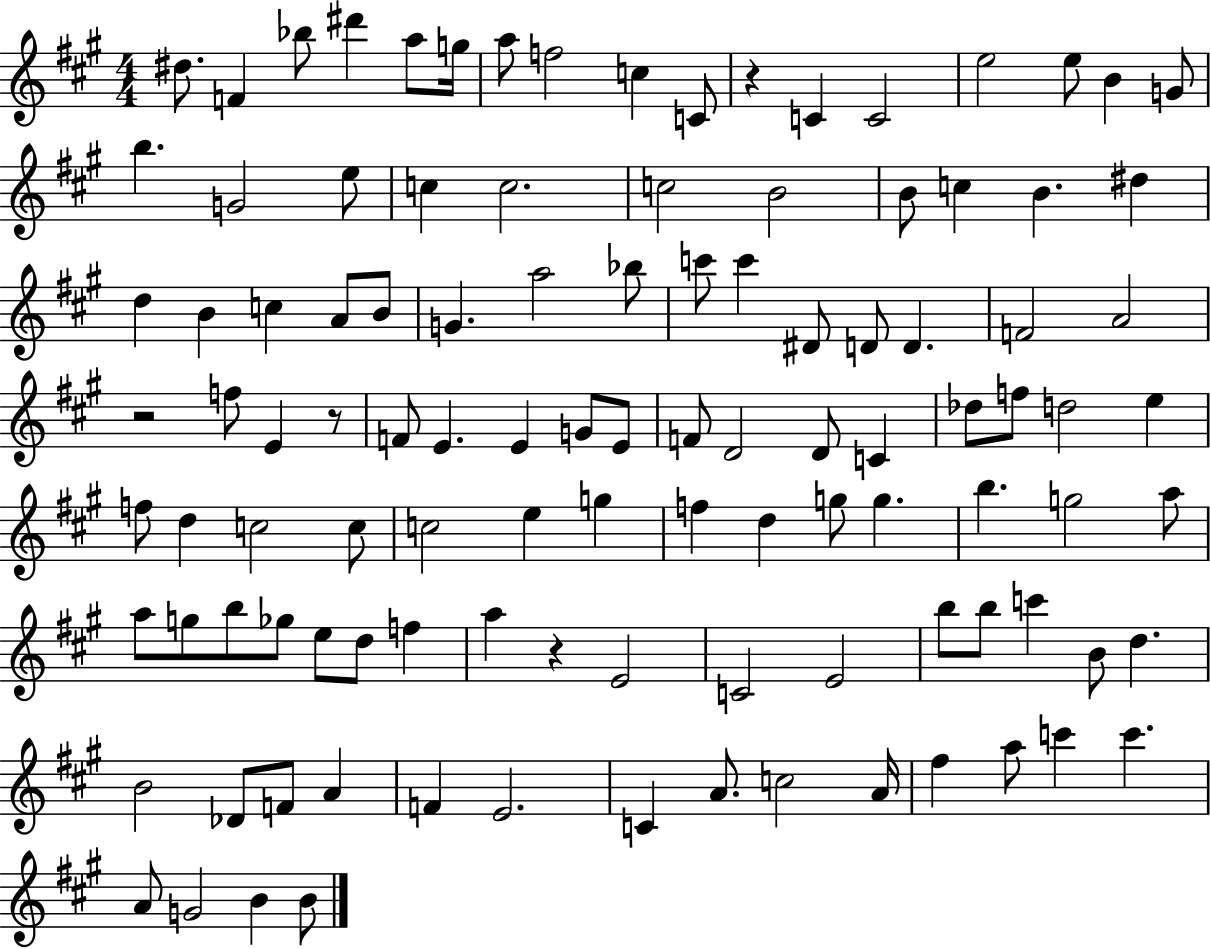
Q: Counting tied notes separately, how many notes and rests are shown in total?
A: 109